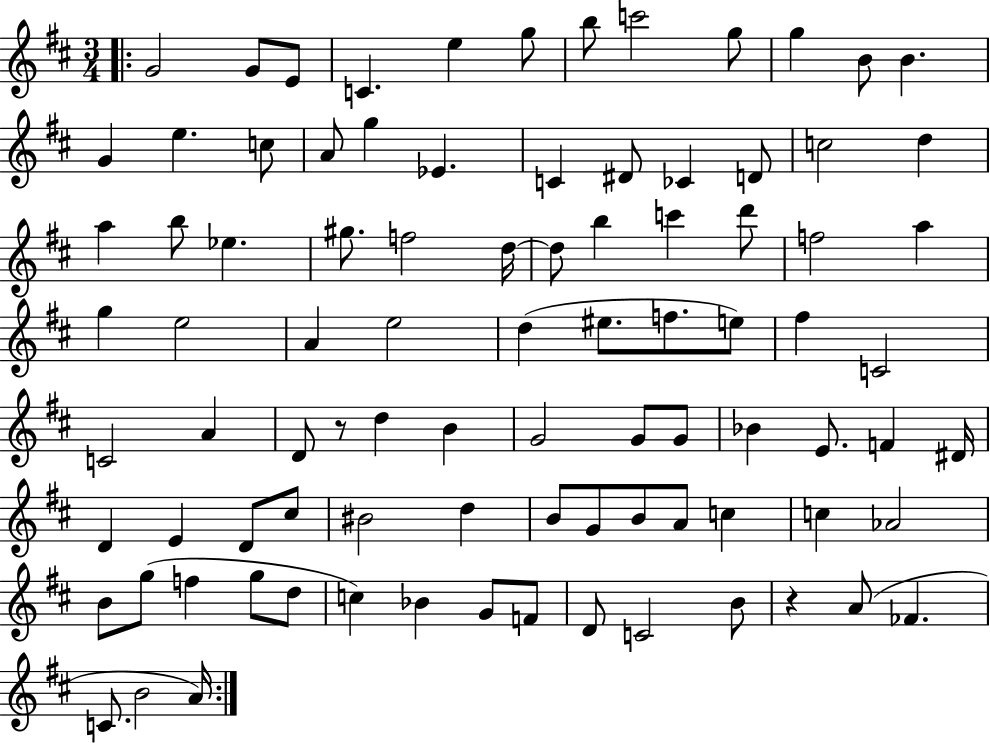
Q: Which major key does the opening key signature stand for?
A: D major